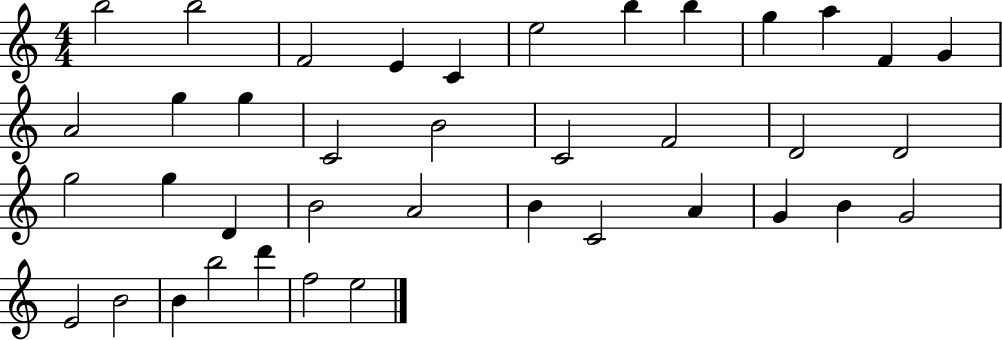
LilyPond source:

{
  \clef treble
  \numericTimeSignature
  \time 4/4
  \key c \major
  b''2 b''2 | f'2 e'4 c'4 | e''2 b''4 b''4 | g''4 a''4 f'4 g'4 | \break a'2 g''4 g''4 | c'2 b'2 | c'2 f'2 | d'2 d'2 | \break g''2 g''4 d'4 | b'2 a'2 | b'4 c'2 a'4 | g'4 b'4 g'2 | \break e'2 b'2 | b'4 b''2 d'''4 | f''2 e''2 | \bar "|."
}